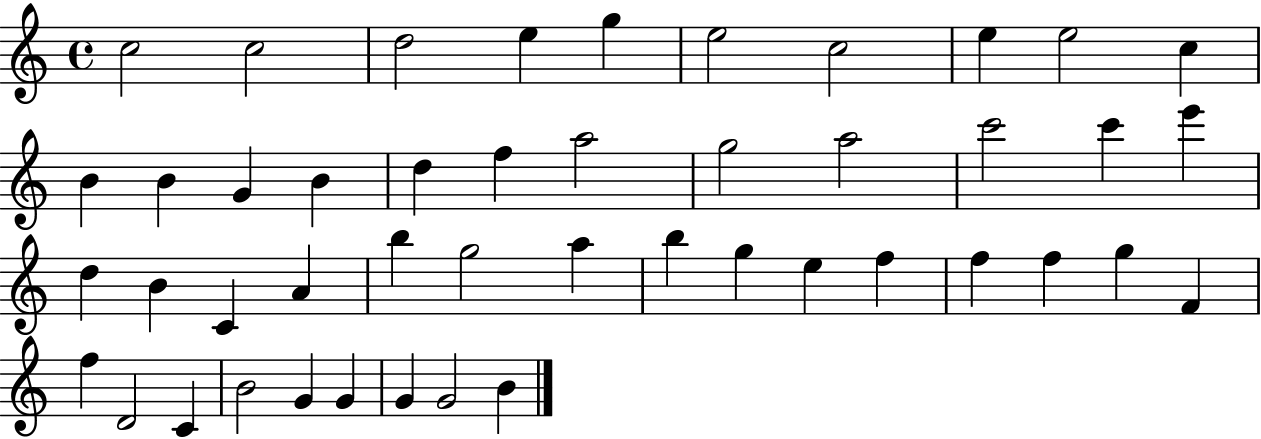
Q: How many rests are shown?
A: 0